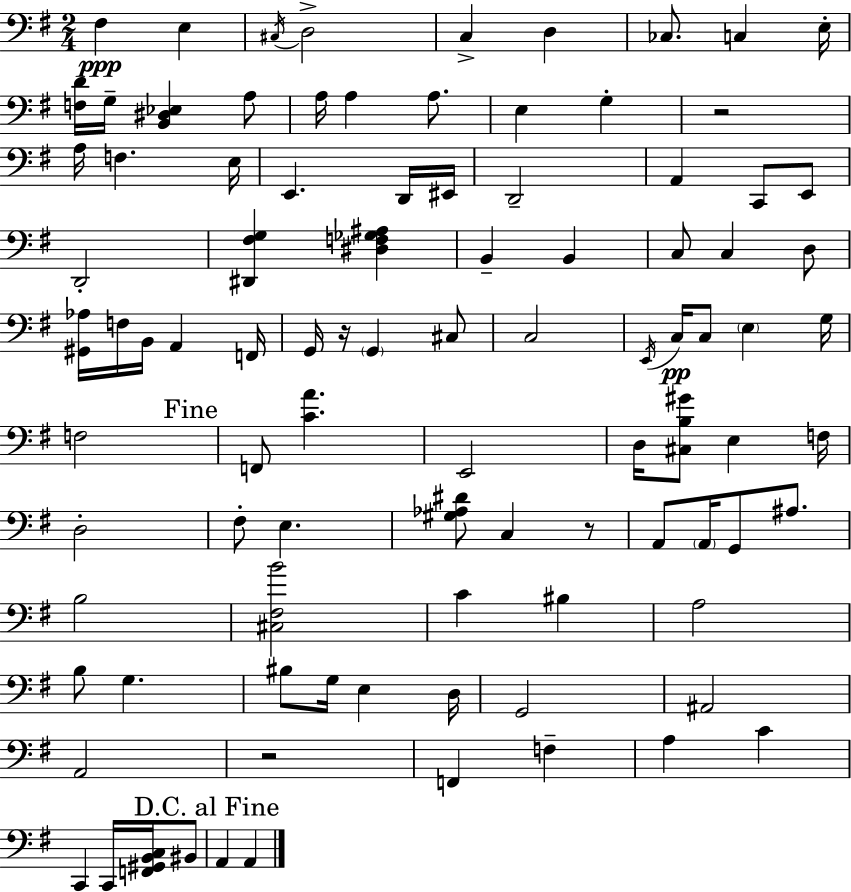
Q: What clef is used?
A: bass